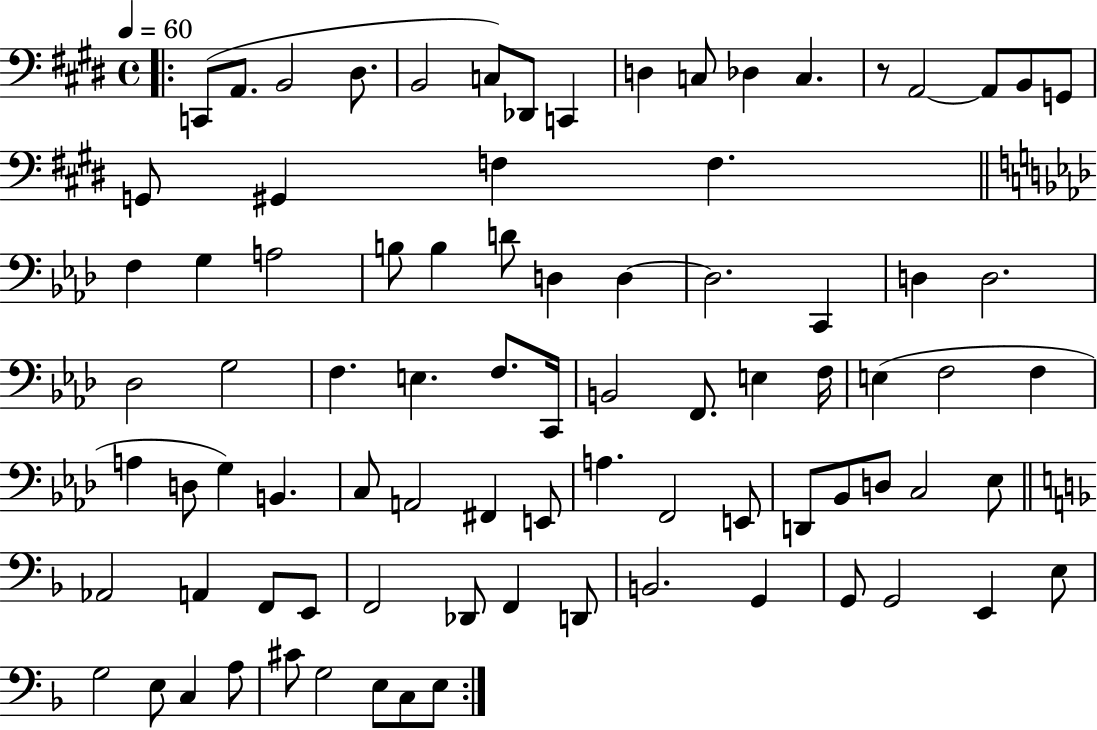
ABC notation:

X:1
T:
M:C
L:1/8
Q:1/4=60
K:E clef=bass
|: (=C,, A,,3/2 B,,4 D,3/2 | B,,4 =C,) _D,, =C,,2 | =D,2 =C, _D,2 =C,3 | z A,,4- A,, B,, =G,, |
=G,, ^G,,2 =F,2 =F,3 ||
K:Ab clef=bass
F,2 G,2 =A,4 | =B, =B,2 =D =D,2 =D,2- | =D,6 C,,2 | =D,2 =D,6 |
D,4 G,4 | F,3 =E,3 F,3/2 C,,/2 | =B,,4 F,,3/2 =E,2 F,/2 | (=E,2 F,4 F,2 |
=A,2 =D, G,2) =B,,3 | C, =A,,4 ^F,,2 =E,, | =A,3 F,,4 =E,, | =D,, B,, =D, C,4 E, ||
K:F clef=bass
_A,,4 =A,,2 F,, E,, | F,,4 _D,, F,,2 =D,, | =B,,6 G,,2 | G,, G,,4 E,,2 E, |
G,4 E, C,2 A, | ^C G,4 E, =C, E, :|